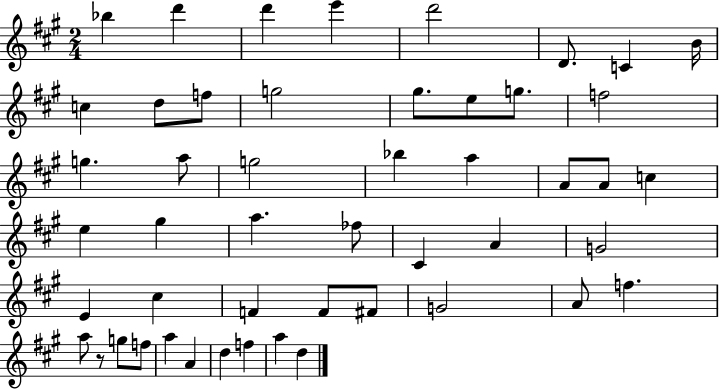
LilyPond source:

{
  \clef treble
  \numericTimeSignature
  \time 2/4
  \key a \major
  bes''4 d'''4 | d'''4 e'''4 | d'''2 | d'8. c'4 b'16 | \break c''4 d''8 f''8 | g''2 | gis''8. e''8 g''8. | f''2 | \break g''4. a''8 | g''2 | bes''4 a''4 | a'8 a'8 c''4 | \break e''4 gis''4 | a''4. fes''8 | cis'4 a'4 | g'2 | \break e'4 cis''4 | f'4 f'8 fis'8 | g'2 | a'8 f''4. | \break a''8 r8 g''8 f''8 | a''4 a'4 | d''4 f''4 | a''4 d''4 | \break \bar "|."
}